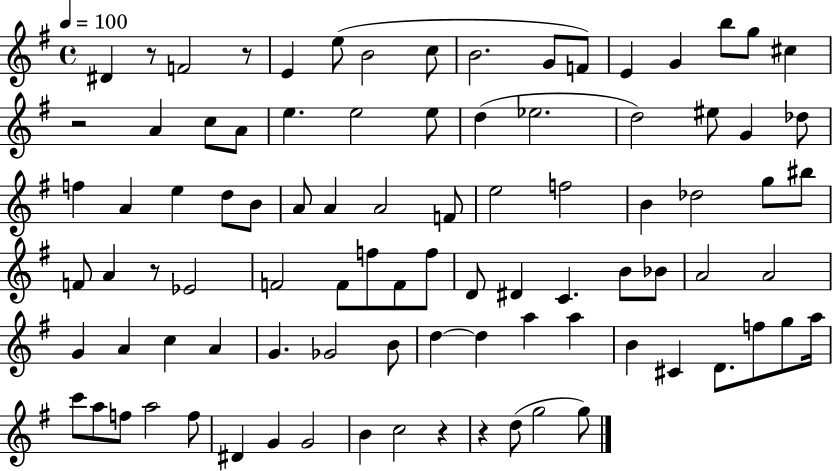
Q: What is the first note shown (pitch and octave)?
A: D#4